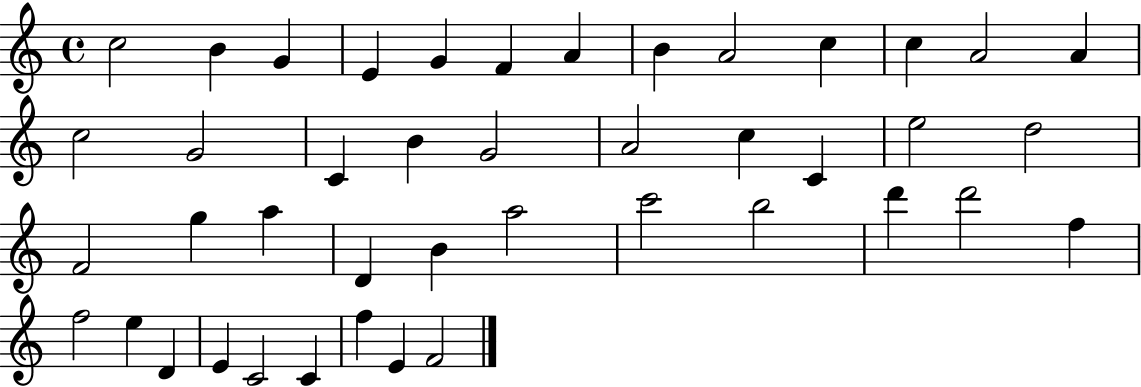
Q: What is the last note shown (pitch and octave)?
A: F4